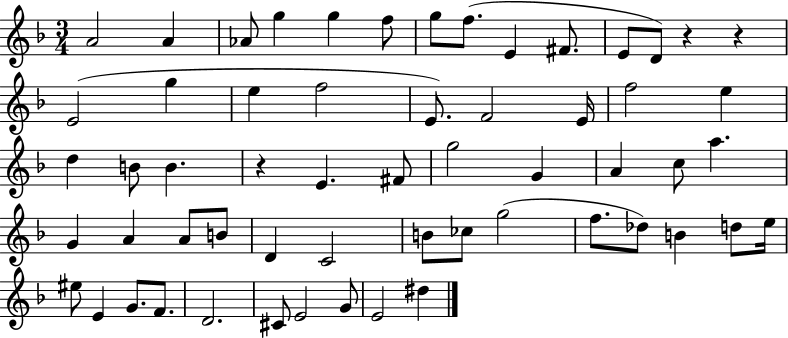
X:1
T:
M:3/4
L:1/8
K:F
A4 A2 | _A g2 g2 f | g (f3/2 E2 ^F3/2 | E D) z2 z2 |
(E4 g2 | e2 f4 | E3/2) F4 E/2 | f4 e2 |
d2 =B =B3 | z2 E3 ^F | g4 G2 | A2 c a3 |
G2 A2 A =B | D2 C4 | =B _c (g4 | f3/2 _d) =B2 =d e/2 |
^e =E2 G3/2 F3/2 | D6 | ^C E4 G | E4 ^d2 |]